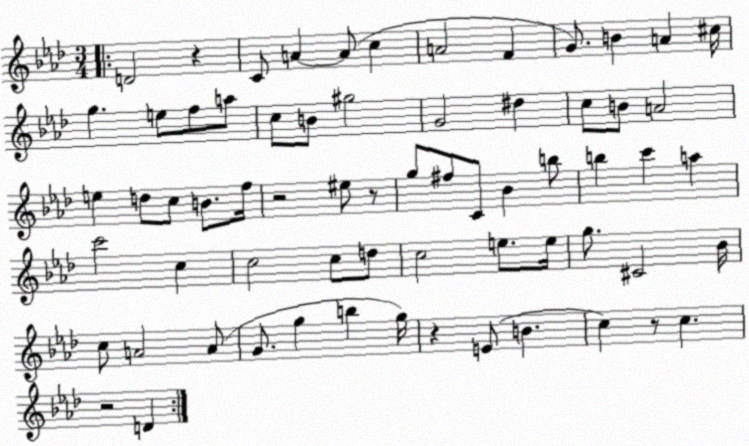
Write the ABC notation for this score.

X:1
T:
M:3/4
L:1/8
K:Ab
|: =D4 z2 | C =A2- (=A c2 | =A4 F2 | G3/2) =B2 =A2 ^c/2 |
g3 =e f =a | c =B ^g4 | G4 ^d2 | c =B =A4 |
=e2 =d c =B3/2 f/2 | z4 ^e z | g ^f C B2 =b | =b2 c'2 =a2 |
c'4 c2 | c4 c =d | c4 =e3/2 =e/2 | g3/2 ^C4 B/2 |
c =A4 (=A | G3/2 g2 =b2 g/2) | z2 (=E =B3 | c2) z c3 |
z4 =D2 :|